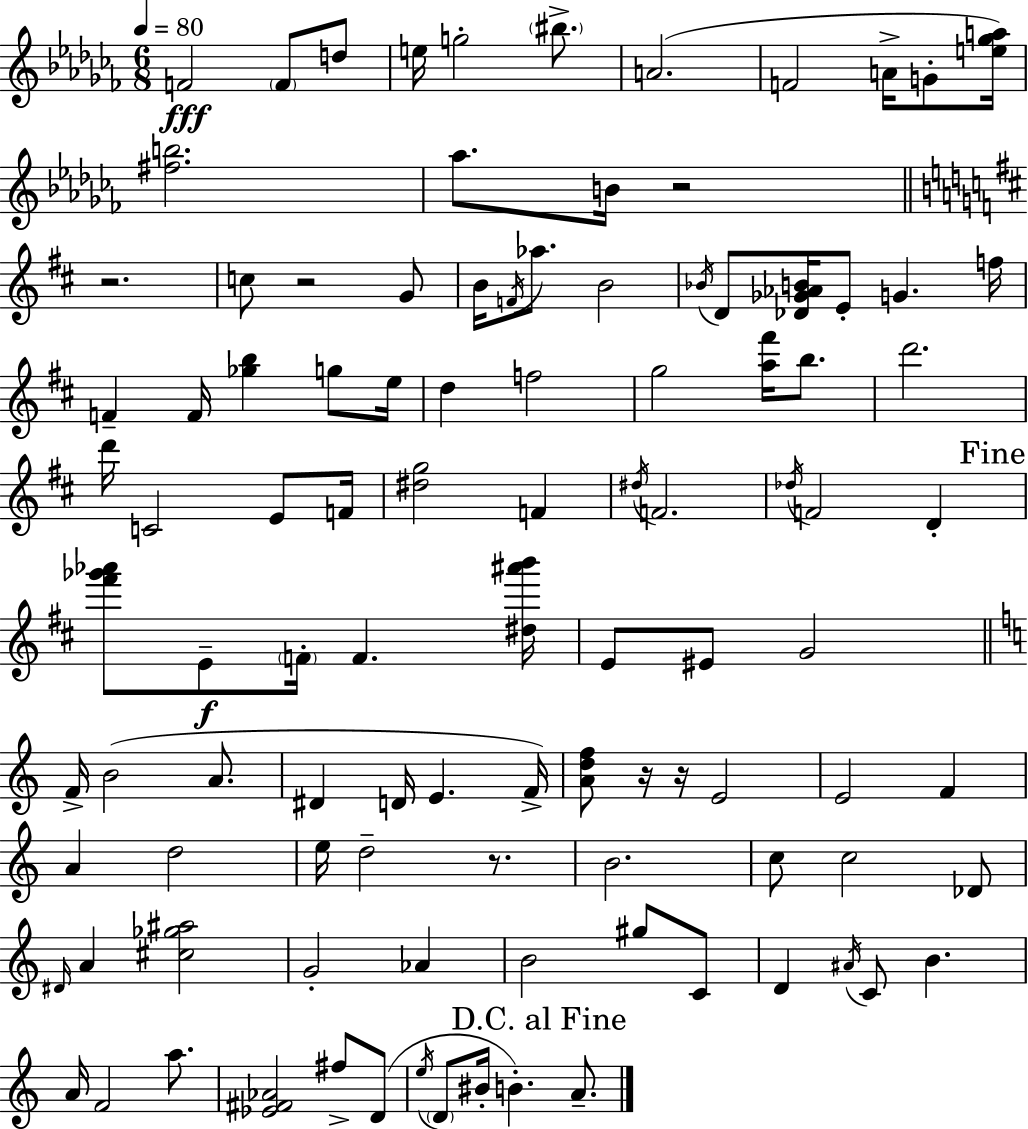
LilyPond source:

{
  \clef treble
  \numericTimeSignature
  \time 6/8
  \key aes \minor
  \tempo 4 = 80
  f'2\fff \parenthesize f'8 d''8 | e''16 g''2-. \parenthesize bis''8.-> | a'2.( | f'2 a'16-> g'8-. <e'' ges'' a''>16) | \break <fis'' b''>2. | aes''8. b'16 r2 | \bar "||" \break \key b \minor r2. | c''8 r2 g'8 | b'16 \acciaccatura { f'16 } aes''8. b'2 | \acciaccatura { bes'16 } d'8 <des' ges' aes' b'>16 e'8-. g'4. f''16 | \break f'4-- f'16 <ges'' b''>4 g''8 e''16 | d''4 f''2 | g''2 <a'' fis'''>16 b''8. | d'''2. | \break d'''16 c'2 e'8 f'16 | <dis'' g''>2 f'4 | \acciaccatura { dis''16 } f'2. | \acciaccatura { des''16 } f'2 d'4-. | \break \once \override Score.RehearsalMark.break-visibility = #begin-of-line-invisible \once \override Score.RehearsalMark.self-alignment-X = #RIGHT \mark "Fine" <fis''' ges''' aes'''>8 e'8--\f \parenthesize f'16-. f'4. <dis'' ais''' b'''>16 | e'8 eis'8 g'2 | \bar "||" \break \key a \minor f'16-> b'2( a'8. | dis'4 d'16 e'4. f'16->) | <a' d'' f''>8 r16 r16 e'2 | e'2 f'4 | \break a'4 d''2 | e''16 d''2-- r8. | b'2. | c''8 c''2 des'8 | \break \grace { dis'16 } a'4 <cis'' ges'' ais''>2 | g'2-. aes'4 | b'2 gis''8 c'8 | d'4 \acciaccatura { ais'16 } c'8 b'4. | \break a'16 f'2 a''8. | <ees' fis' aes'>2 fis''8-> d'8( | \acciaccatura { e''16 } \parenthesize d'8 bis'16-. b'4.-.) a'8.-- | \once \override Score.RehearsalMark.break-visibility = #begin-of-line-invisible \once \override Score.RehearsalMark.self-alignment-X = #RIGHT \mark "D.C. al Fine" \bar "|."
}